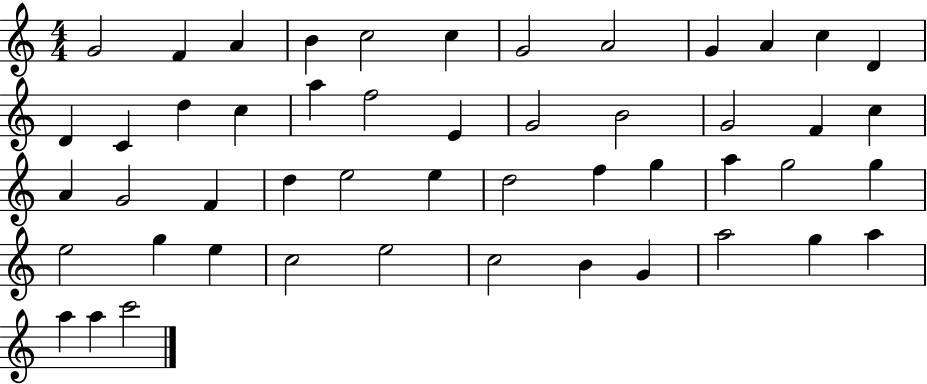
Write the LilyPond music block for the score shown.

{
  \clef treble
  \numericTimeSignature
  \time 4/4
  \key c \major
  g'2 f'4 a'4 | b'4 c''2 c''4 | g'2 a'2 | g'4 a'4 c''4 d'4 | \break d'4 c'4 d''4 c''4 | a''4 f''2 e'4 | g'2 b'2 | g'2 f'4 c''4 | \break a'4 g'2 f'4 | d''4 e''2 e''4 | d''2 f''4 g''4 | a''4 g''2 g''4 | \break e''2 g''4 e''4 | c''2 e''2 | c''2 b'4 g'4 | a''2 g''4 a''4 | \break a''4 a''4 c'''2 | \bar "|."
}